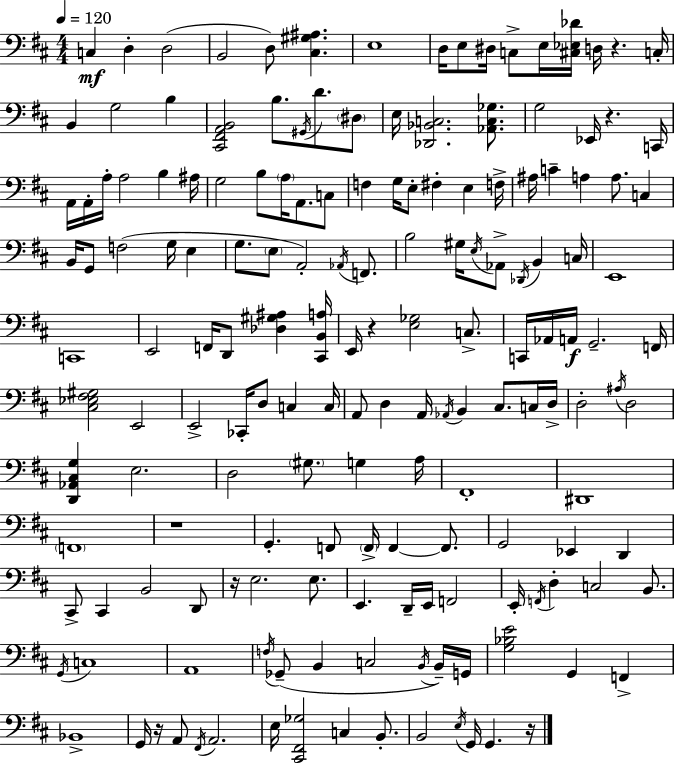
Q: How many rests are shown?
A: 7